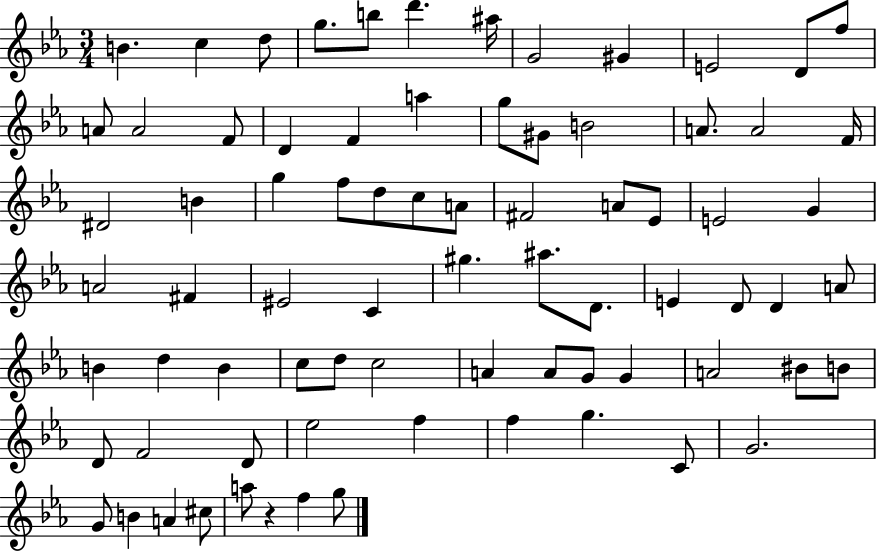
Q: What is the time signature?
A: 3/4